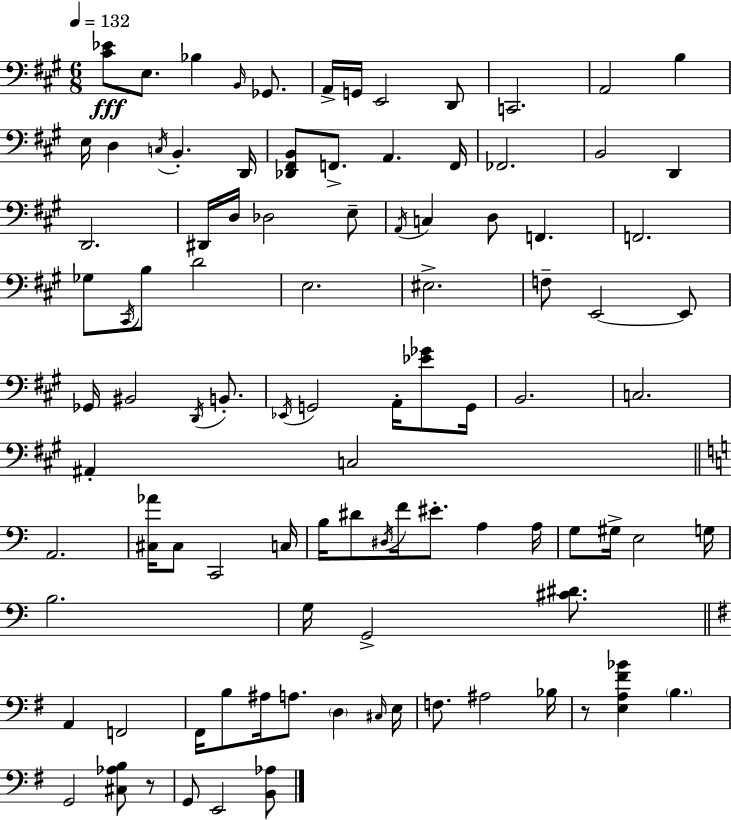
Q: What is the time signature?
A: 6/8